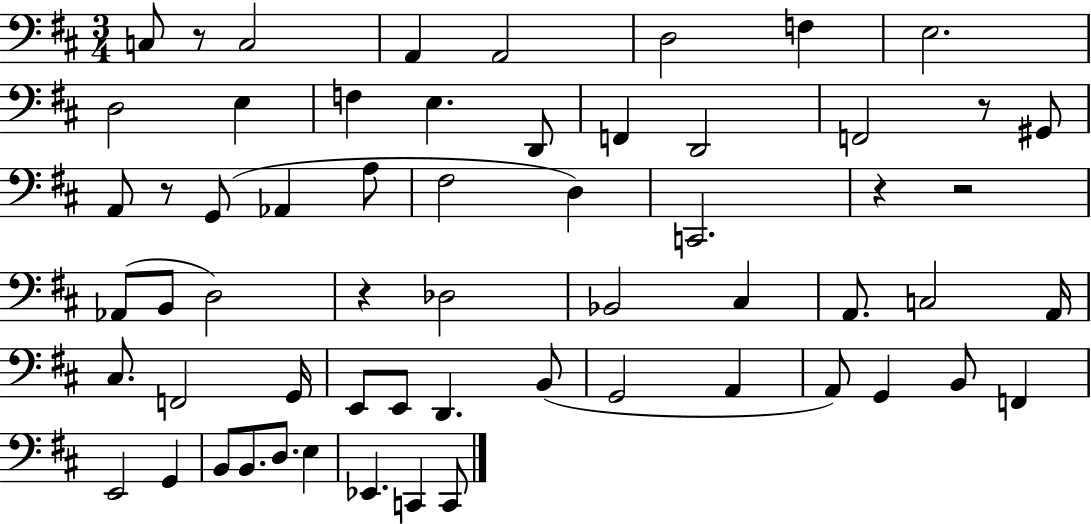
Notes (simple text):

C3/e R/e C3/h A2/q A2/h D3/h F3/q E3/h. D3/h E3/q F3/q E3/q. D2/e F2/q D2/h F2/h R/e G#2/e A2/e R/e G2/e Ab2/q A3/e F#3/h D3/q C2/h. R/q R/h Ab2/e B2/e D3/h R/q Db3/h Bb2/h C#3/q A2/e. C3/h A2/s C#3/e. F2/h G2/s E2/e E2/e D2/q. B2/e G2/h A2/q A2/e G2/q B2/e F2/q E2/h G2/q B2/e B2/e. D3/e. E3/q Eb2/q. C2/q C2/e